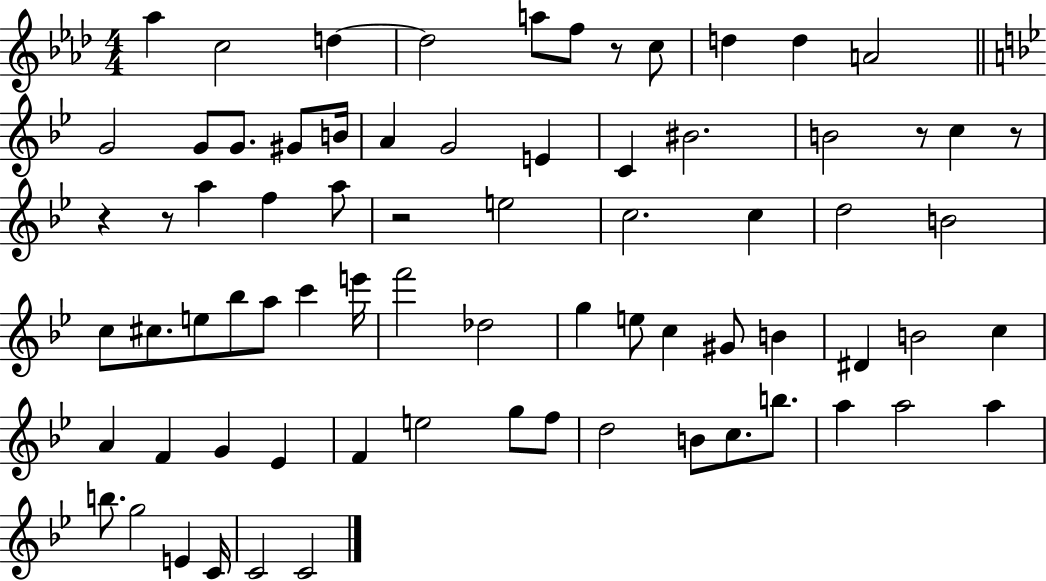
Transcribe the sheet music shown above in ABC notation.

X:1
T:
M:4/4
L:1/8
K:Ab
a2 c4 =d2- | =d4 =a f z c | =d2 =d2 =A4 ||
K:Gm
G4 G G3/2 ^G =B/2 | A2 G4 =E2 | C2 ^B6 | =B4 z c2 z |
z2 z a2 f2 a | z4 =e4 | c6 c2 | d4 =B4 |
c ^c3/2 =e b a =c'2 =e'/2 | f'4 _d4 | g2 =e c2 ^G =B2 | ^D2 =B4 c2 |
A2 F2 G2 E2 | F2 =e4 g f | d4 =B c3/2 =b3/2 | a2 a4 a2 |
=b3/2 g4 =E2 C/2 | C4 C4 |]